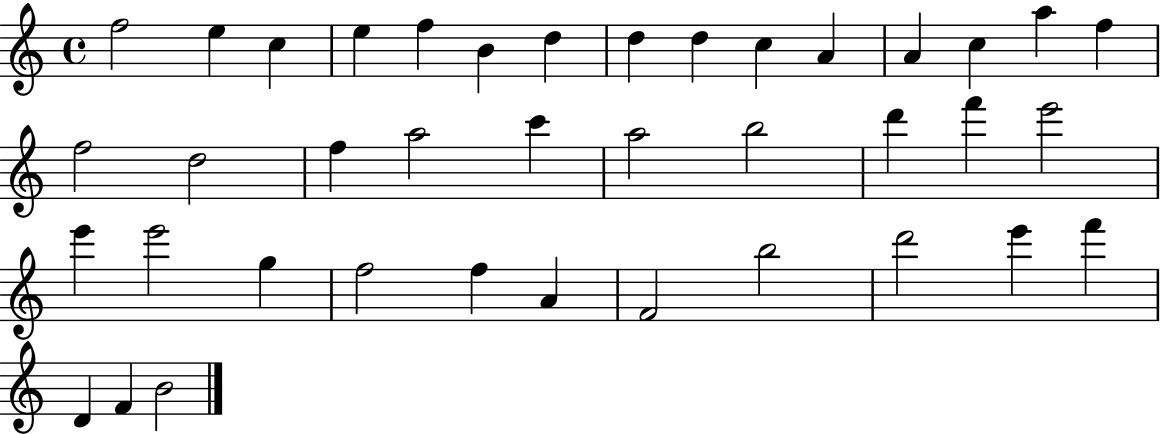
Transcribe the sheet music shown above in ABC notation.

X:1
T:
M:C
L:1/8
K:C
f4 e2 c2 | e2 f2 B2 d2 | d2 d2 c2 A2 | A2 c2 a2 f2 |
f4 d4 | f2 a4 c'2 | a4 b4 | d'2 f'2 e'4 |
e'2 e'4 g2 | f4 f2 A2 | F4 b4 | d'4 e'2 f'2 |
D2 F2 B4 |]